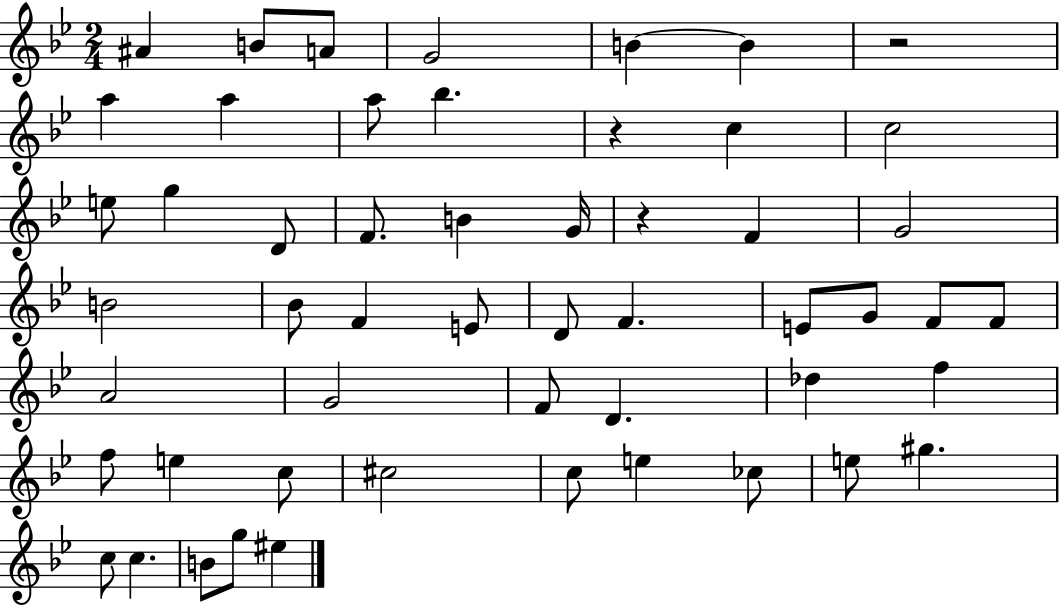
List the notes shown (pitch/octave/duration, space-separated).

A#4/q B4/e A4/e G4/h B4/q B4/q R/h A5/q A5/q A5/e Bb5/q. R/q C5/q C5/h E5/e G5/q D4/e F4/e. B4/q G4/s R/q F4/q G4/h B4/h Bb4/e F4/q E4/e D4/e F4/q. E4/e G4/e F4/e F4/e A4/h G4/h F4/e D4/q. Db5/q F5/q F5/e E5/q C5/e C#5/h C5/e E5/q Cb5/e E5/e G#5/q. C5/e C5/q. B4/e G5/e E#5/q